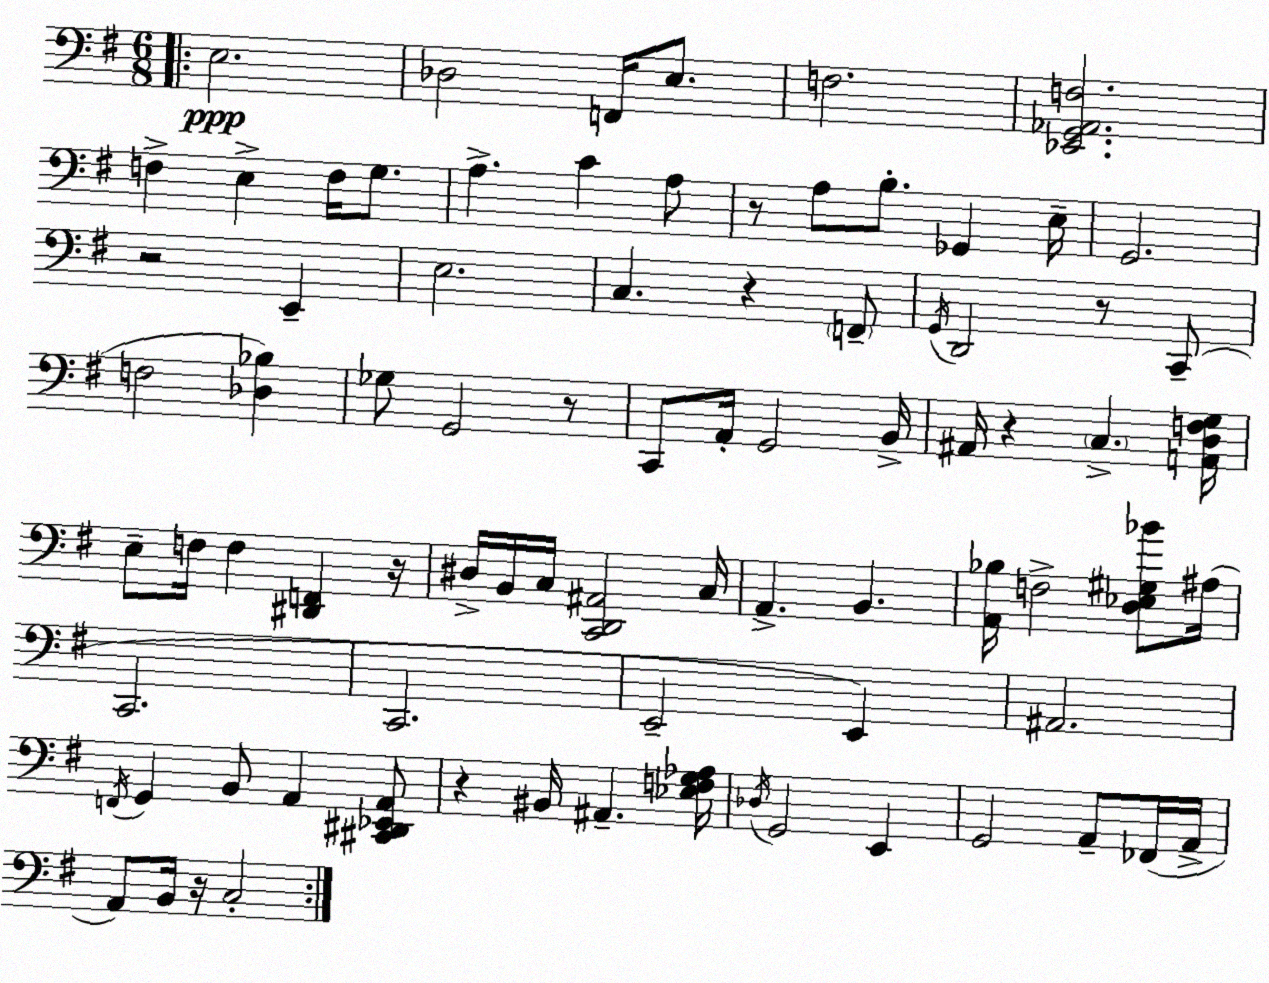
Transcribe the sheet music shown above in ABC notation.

X:1
T:
M:6/8
L:1/8
K:Em clef=bass
|: !ppp!E,6 | _D,4 =F,,/2 E,3/2 | =F,6 | [_E,,G,,_A,,=F,]6 |
!accent!=F,2 !accent!E,2 =F,/2 G,3/2 | !accent!A,3 C2 A, | z A, .B,3/2 _G,,2 !tenuto!E,/2 | G,,6 |
z4 !tenuto!E,,2 | E,6 | C,3 z2 !tenuto!=F,, | {/G,,/2} D,,4 z (!tenuto!C,, |
=F,4 [_D,_B,]2) | _G, =G,,4 z | C,, .A,,/2 G,,4 !accent!B,,/2 | ^A,,/2 z2 !accent!C,3 [=A,,D,=F,G,]/2 |
!tenuto!E, =F,/2 =F,2 [^D,,=F,,]2 z/2 | !accent!^D,/2 B,,/2 C,/2 [C,,=D,,^A,,]4 C,/2 | !accent!A,,3 B,,3 | [A,,_B,]/2 !accent!=F,4 [D,_E,^G,_B] (^A,/2 |
C,,6 | C,,6 | !tenuto!E,,4 E,,2) | ^A,,6 |
{/=F,,/2} G,,2 B,, A,,2 [^C,,^D,,_E,,A,,] | z2 ^B,,/2 !tenuto!^A,,3 [_E,=F,G,_A,]/2 | {/_D,/2} G,,4 E,,2 | G,,4 !tenuto!A,, (_F,,/2 !accent!A,,/2 |
A,,) B,,/2 z/2 .C,4 :|